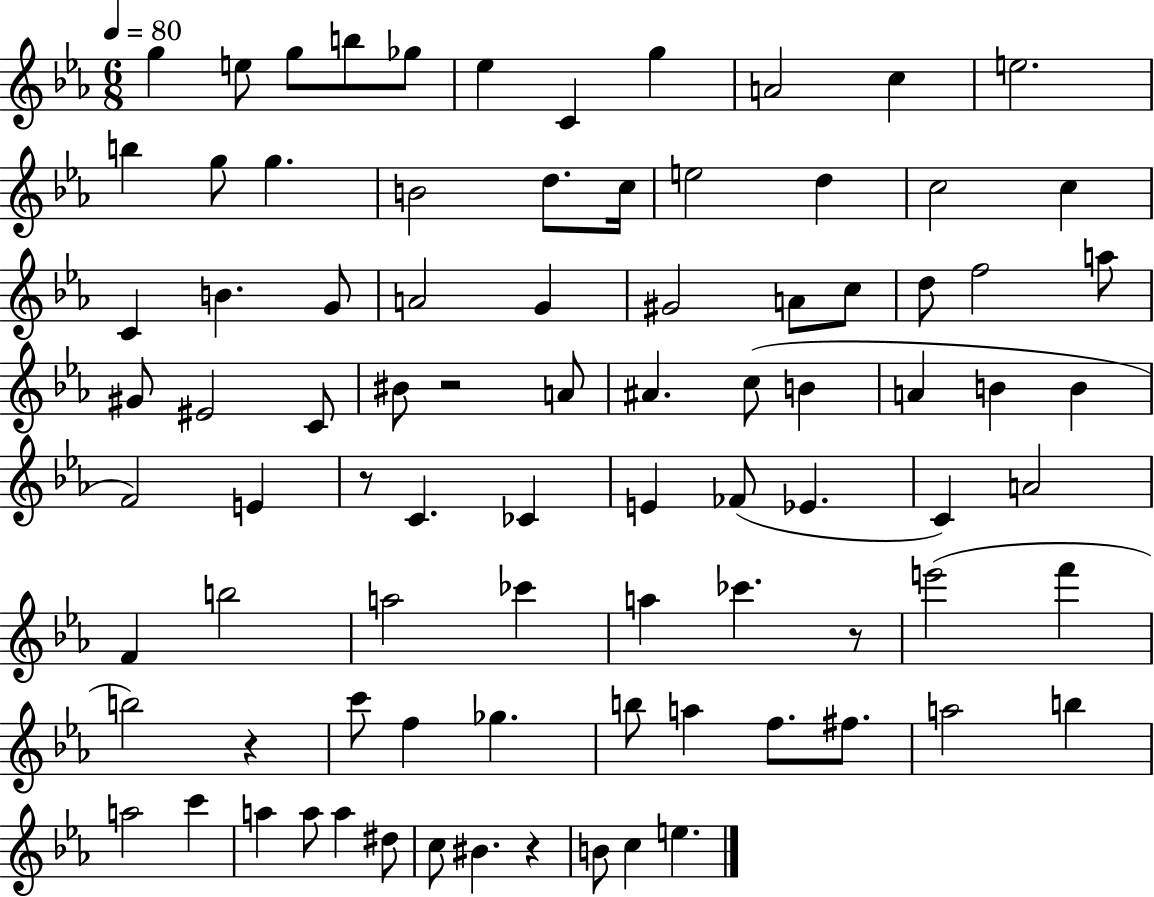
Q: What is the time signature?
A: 6/8